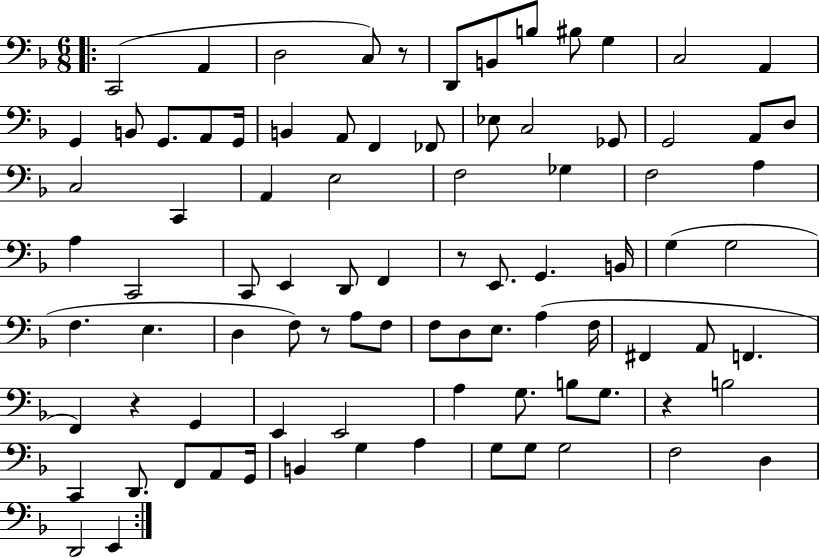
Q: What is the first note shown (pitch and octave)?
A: C2